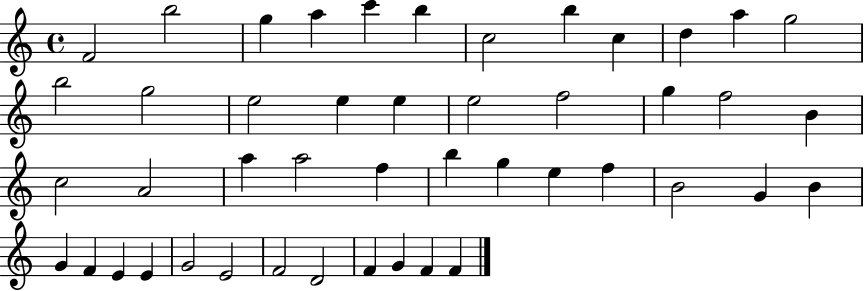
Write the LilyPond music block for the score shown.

{
  \clef treble
  \time 4/4
  \defaultTimeSignature
  \key c \major
  f'2 b''2 | g''4 a''4 c'''4 b''4 | c''2 b''4 c''4 | d''4 a''4 g''2 | \break b''2 g''2 | e''2 e''4 e''4 | e''2 f''2 | g''4 f''2 b'4 | \break c''2 a'2 | a''4 a''2 f''4 | b''4 g''4 e''4 f''4 | b'2 g'4 b'4 | \break g'4 f'4 e'4 e'4 | g'2 e'2 | f'2 d'2 | f'4 g'4 f'4 f'4 | \break \bar "|."
}